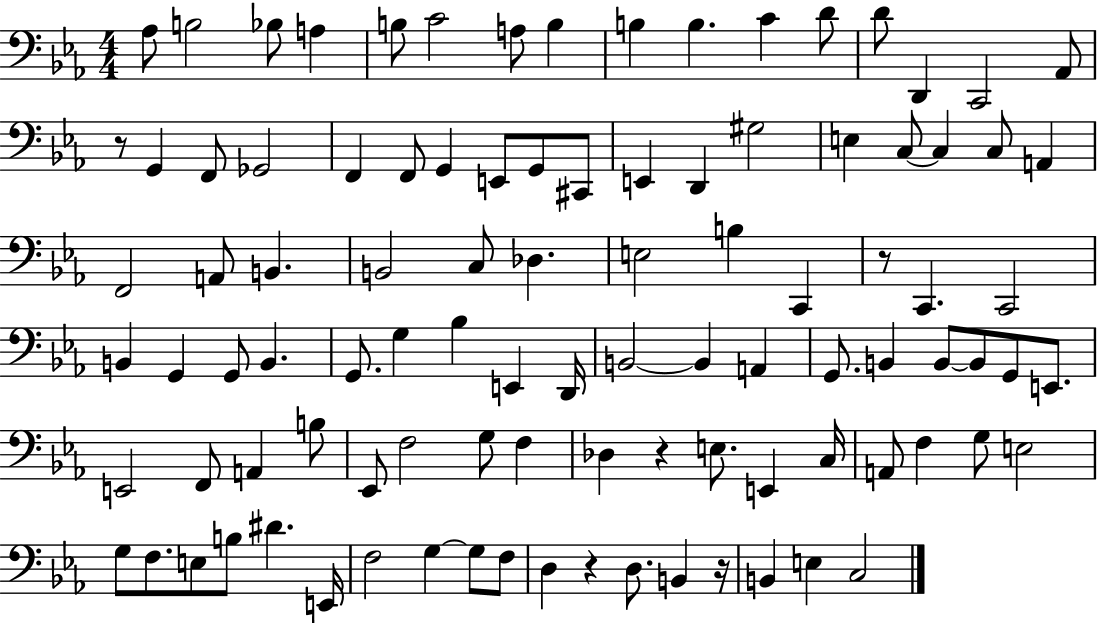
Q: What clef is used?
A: bass